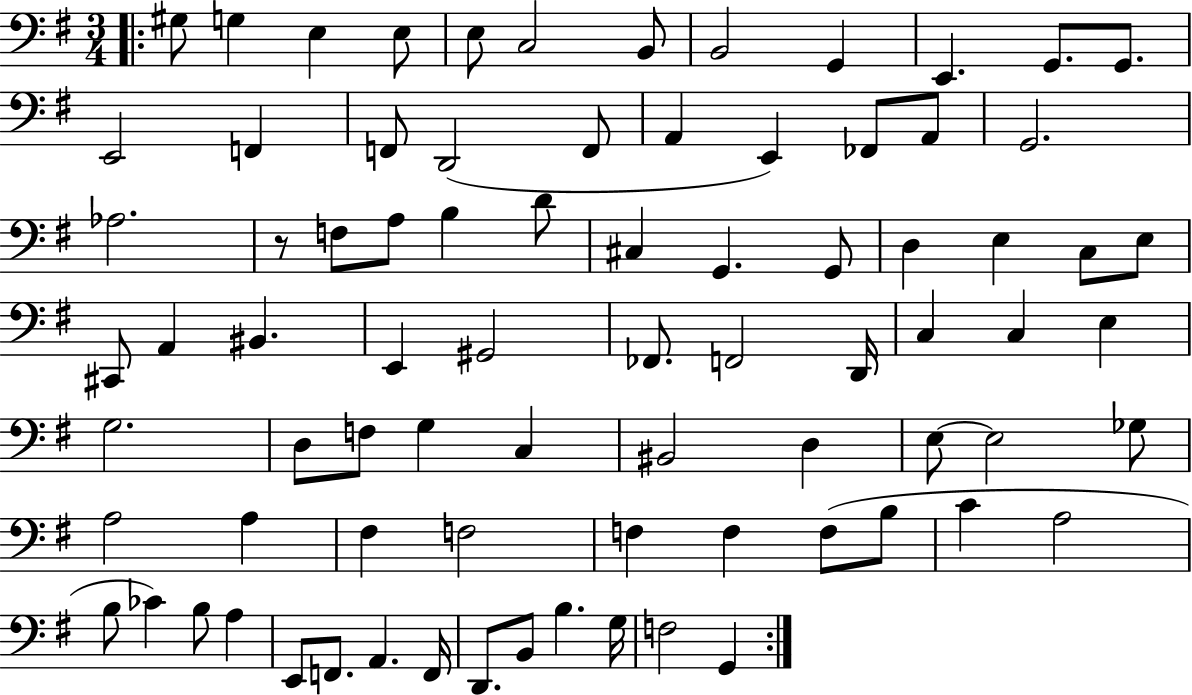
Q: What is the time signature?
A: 3/4